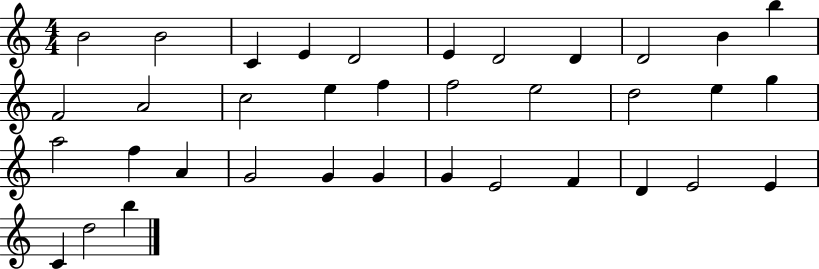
B4/h B4/h C4/q E4/q D4/h E4/q D4/h D4/q D4/h B4/q B5/q F4/h A4/h C5/h E5/q F5/q F5/h E5/h D5/h E5/q G5/q A5/h F5/q A4/q G4/h G4/q G4/q G4/q E4/h F4/q D4/q E4/h E4/q C4/q D5/h B5/q